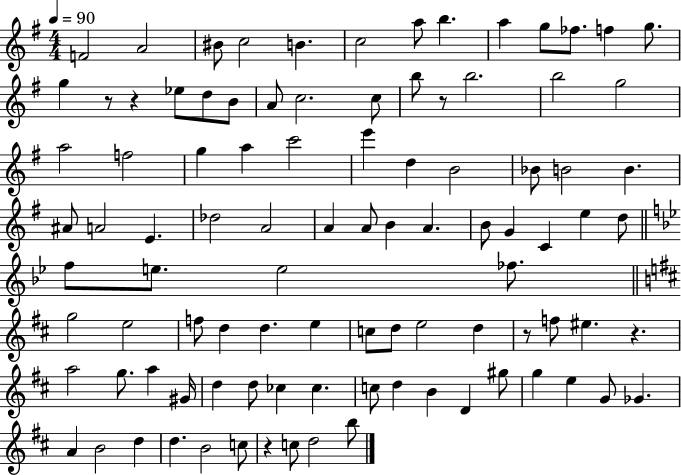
F4/h A4/h B#4/e C5/h B4/q. C5/h A5/e B5/q. A5/q G5/e Fb5/e. F5/q G5/e. G5/q R/e R/q Eb5/e D5/e B4/e A4/e C5/h. C5/e B5/e R/e B5/h. B5/h G5/h A5/h F5/h G5/q A5/q C6/h E6/q D5/q B4/h Bb4/e B4/h B4/q. A#4/e A4/h E4/q. Db5/h A4/h A4/q A4/e B4/q A4/q. B4/e G4/q C4/q E5/q D5/e F5/e E5/e. E5/h Fb5/e. G5/h E5/h F5/e D5/q D5/q. E5/q C5/e D5/e E5/h D5/q R/e F5/e E#5/q. R/q. A5/h G5/e. A5/q G#4/s D5/q D5/e Cb5/q Cb5/q. C5/e D5/q B4/q D4/q G#5/e G5/q E5/q G4/e Gb4/q. A4/q B4/h D5/q D5/q. B4/h C5/e R/q C5/e D5/h B5/e